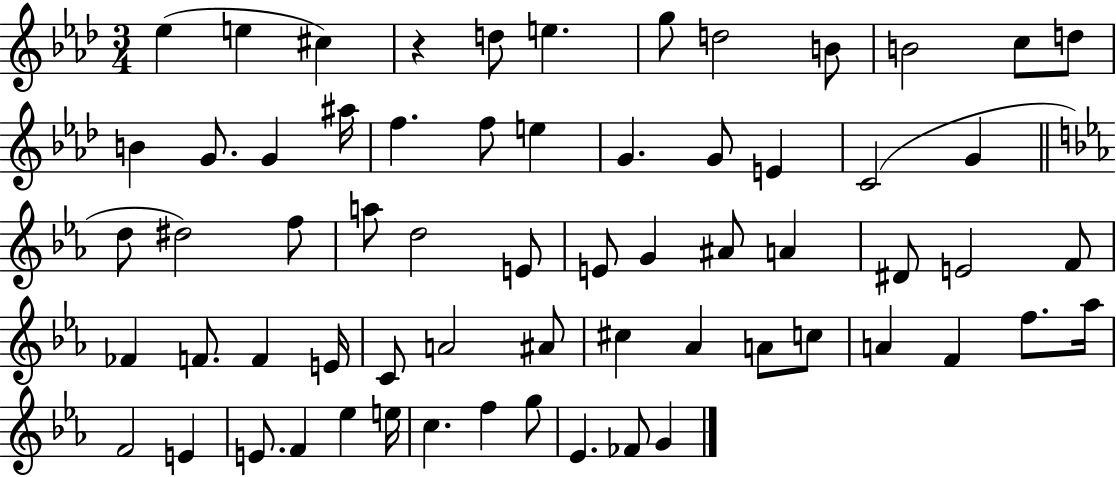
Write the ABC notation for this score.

X:1
T:
M:3/4
L:1/8
K:Ab
(e2 =e2 ^c2) | z2 =d =e3 | g =d4 =B | =B4 c =d |
=B2 G3/2 G2 ^a/2 | f3 f =e2 | G3 G =E2 | (C4 G2 ||
K:Eb
d ^d4) f | =a d4 =E | =E G2 ^A =A2 | ^D =E4 F |
_F2 =F3/2 =F2 =E/2 | C =A4 ^A | ^c2 A2 =A =c | =A2 F2 f3/2 _a/2 |
F4 =E2 | =E3/2 F2 _e2 =e/2 | c3 f2 g | E3 _F G2 |]